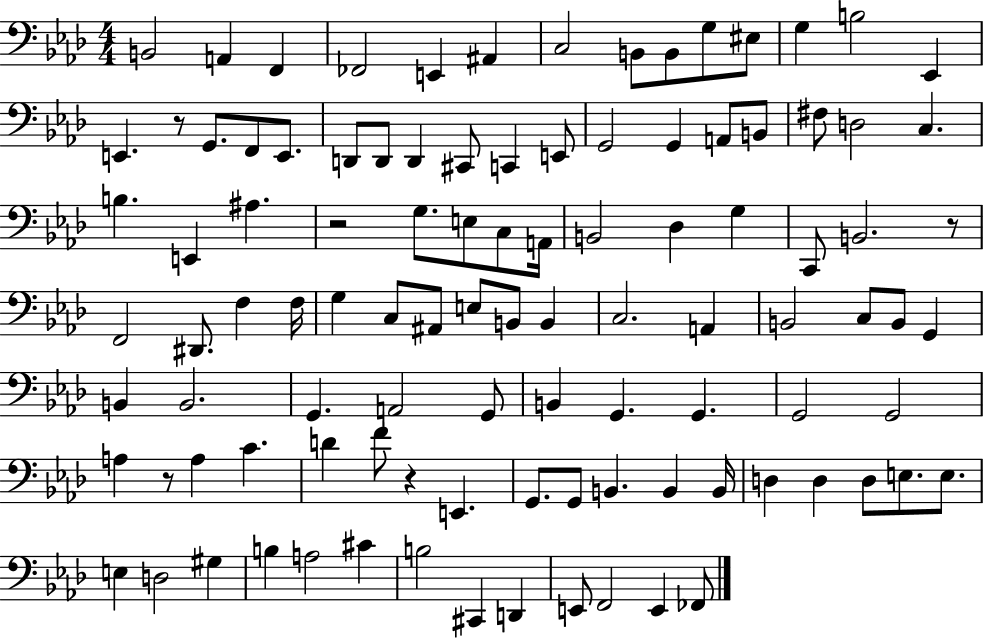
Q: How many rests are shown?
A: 5